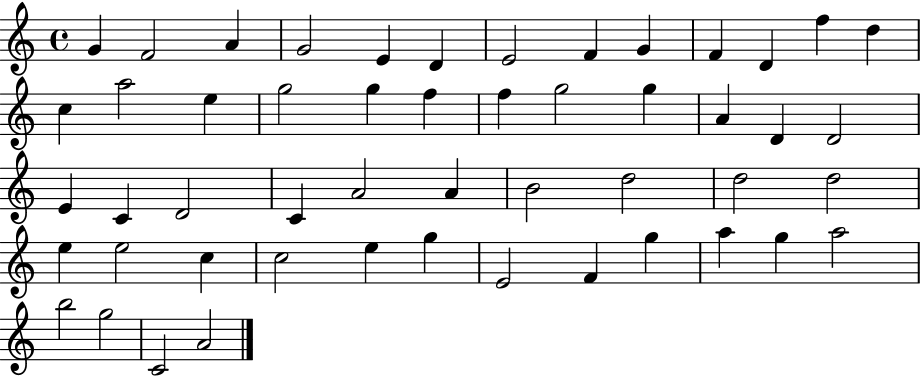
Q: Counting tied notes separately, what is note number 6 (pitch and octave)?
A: D4